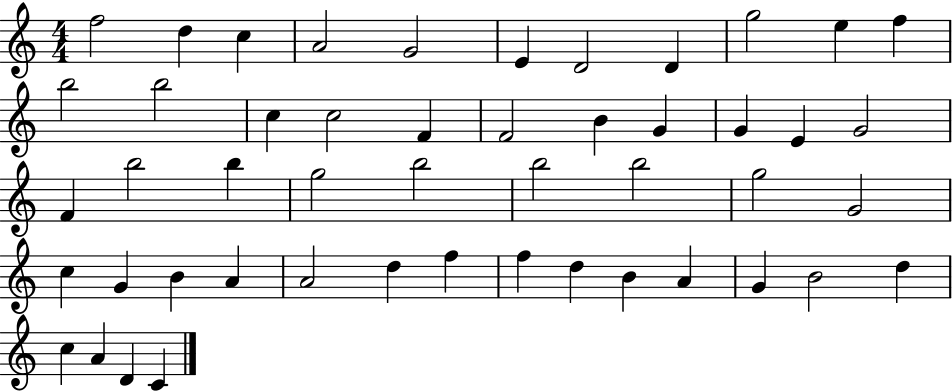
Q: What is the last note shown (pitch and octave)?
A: C4